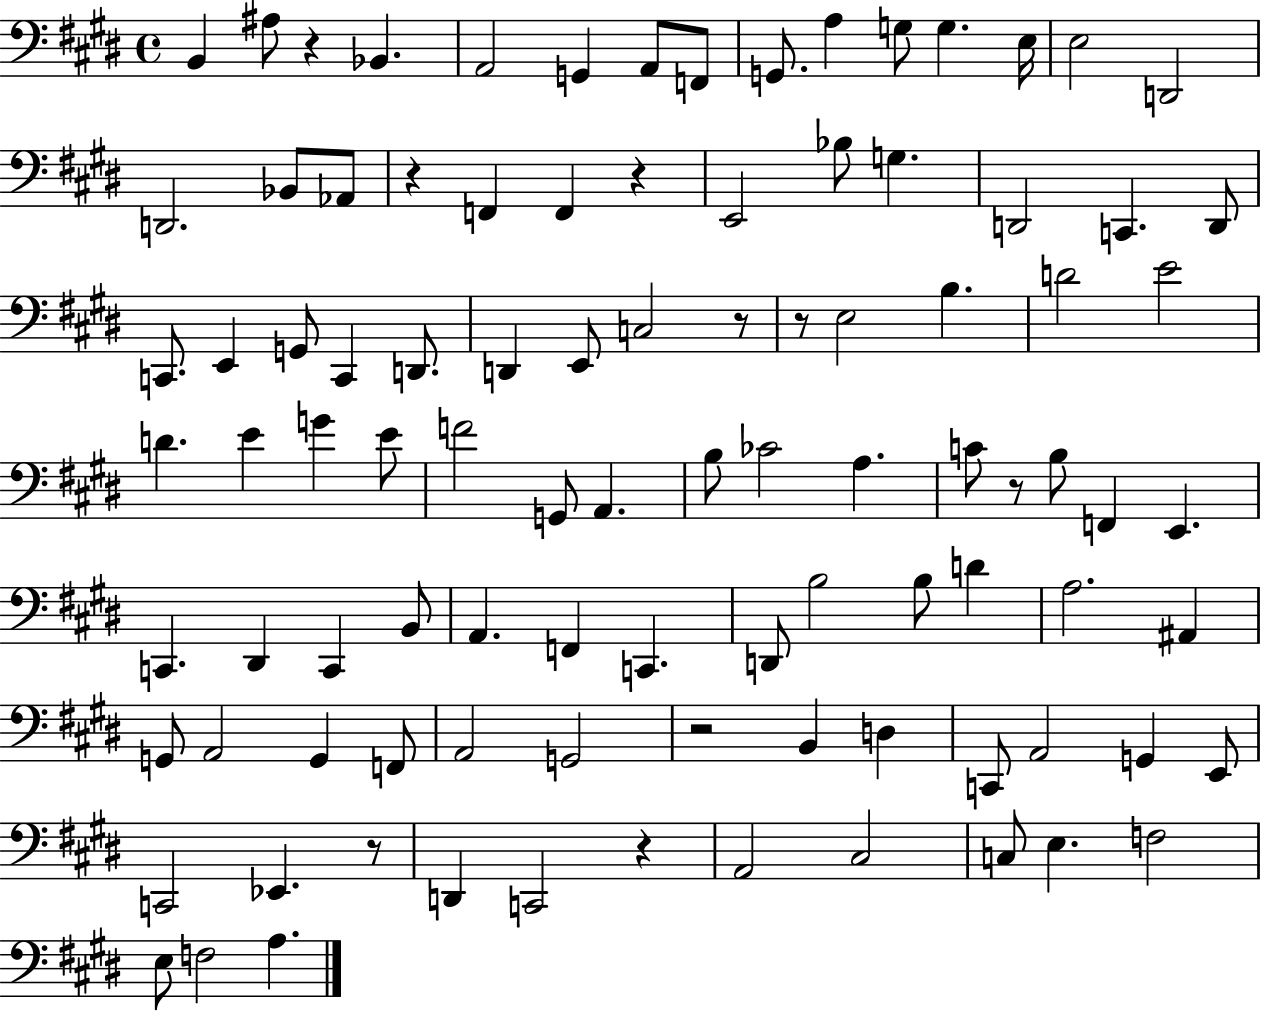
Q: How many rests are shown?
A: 9